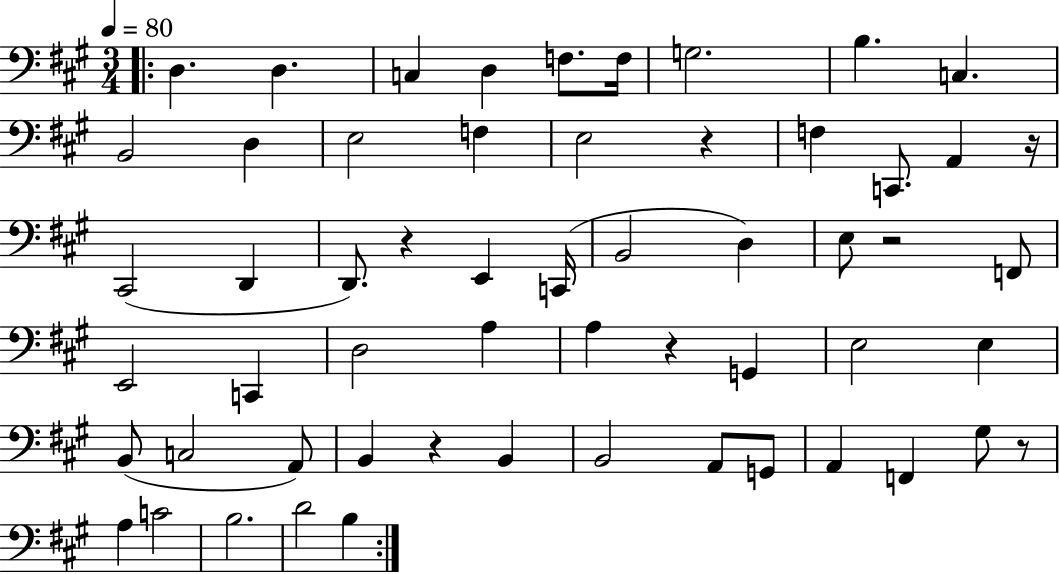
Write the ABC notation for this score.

X:1
T:
M:3/4
L:1/8
Q:1/4=80
K:A clef=bass
|: D,3 D,3 | =C,2 D,2 =F,3/2 =F,/2 | =G,6 | B,3 =C,3 |
B,,4 D,2 | E,4 =F,2 | E,4 z2 | =F,2 =C,,3/2 A,,2 z/2 |
(C,,4 D,,2 | D,,3/2) z2 E,,2 (=C,,/2 | B,,4 D,2) | E, z4 =F,, |
E,,4 =C,,2 | D,4 A,2 | A,2 z2 =G,,2 | E,4 E,2 |
(B,, =C,4 A,,) | B,,2 z2 B,,2 | B,,4 A,, =G,, | A,,2 =F,,2 G, z |
A,2 =C4 | B,6 | D4 B,2 :|